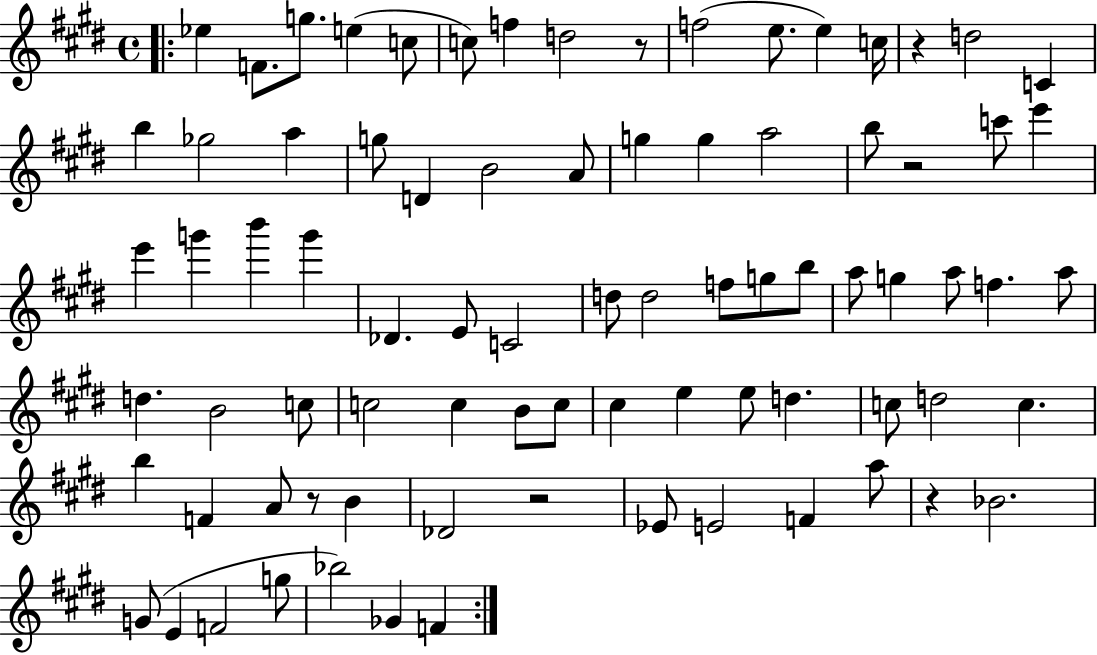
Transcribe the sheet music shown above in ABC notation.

X:1
T:
M:C
L:1/8
K:E
|: _e2 =F3/2 =g3/2 (=e2 =c | =c) =f2 =d4 z | (=f4 e3/2 e2) =c/2 | z2 =d4 =C2 |
b2 _g4 a2 | =g =D2 B4 A | =g2 =g2 a4 | b z4 =c' e'2 |
e'2 =g'2 b'2 =g'2 | _D3 E =C4 | =d =d4 =f =g b | a =g2 a =f3 a |
=d3 B4 =c | =c4 =c2 B =c | c2 e2 e =d3 | =c =d4 =c3 |
b2 =F2 A z B2 | _D4 z4 | _E =E4 =F2 a | z2 _B6 |
(=G E2 =F4 =g | _b4) _G2 =F2 :|